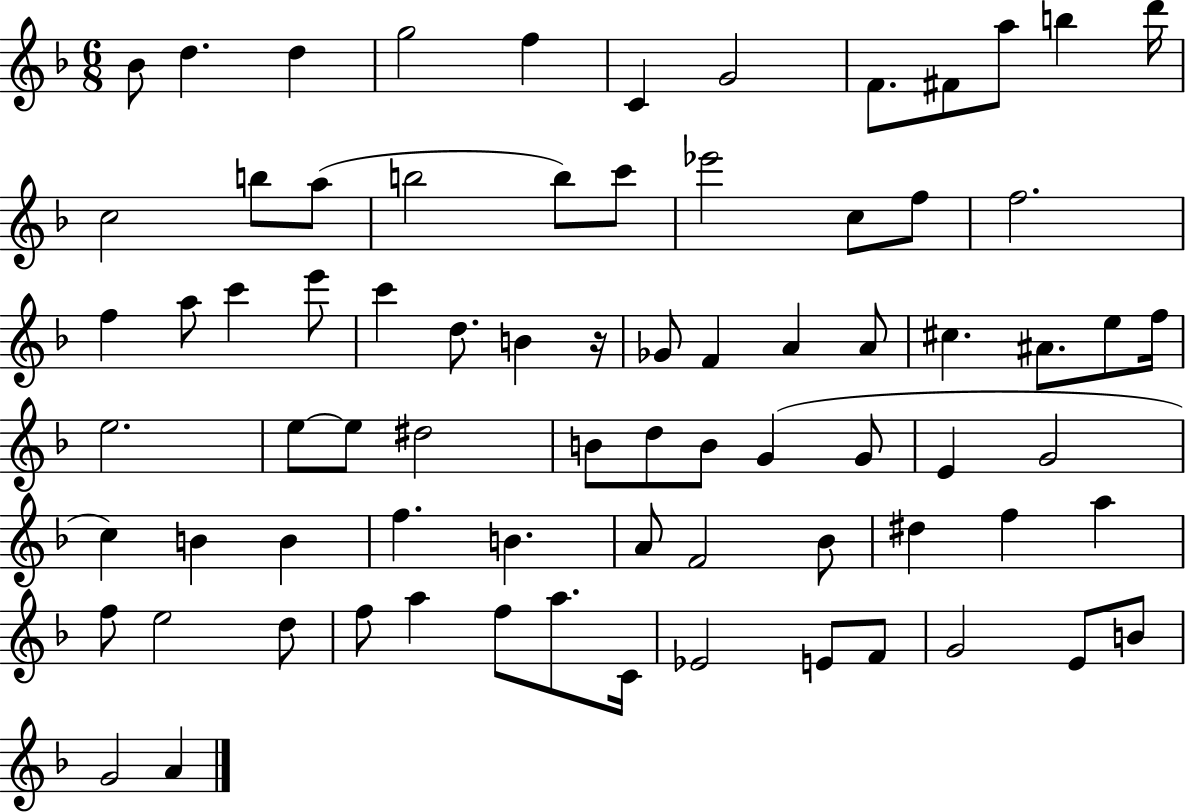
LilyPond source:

{
  \clef treble
  \numericTimeSignature
  \time 6/8
  \key f \major
  bes'8 d''4. d''4 | g''2 f''4 | c'4 g'2 | f'8. fis'8 a''8 b''4 d'''16 | \break c''2 b''8 a''8( | b''2 b''8) c'''8 | ees'''2 c''8 f''8 | f''2. | \break f''4 a''8 c'''4 e'''8 | c'''4 d''8. b'4 r16 | ges'8 f'4 a'4 a'8 | cis''4. ais'8. e''8 f''16 | \break e''2. | e''8~ e''8 dis''2 | b'8 d''8 b'8 g'4( g'8 | e'4 g'2 | \break c''4) b'4 b'4 | f''4. b'4. | a'8 f'2 bes'8 | dis''4 f''4 a''4 | \break f''8 e''2 d''8 | f''8 a''4 f''8 a''8. c'16 | ees'2 e'8 f'8 | g'2 e'8 b'8 | \break g'2 a'4 | \bar "|."
}